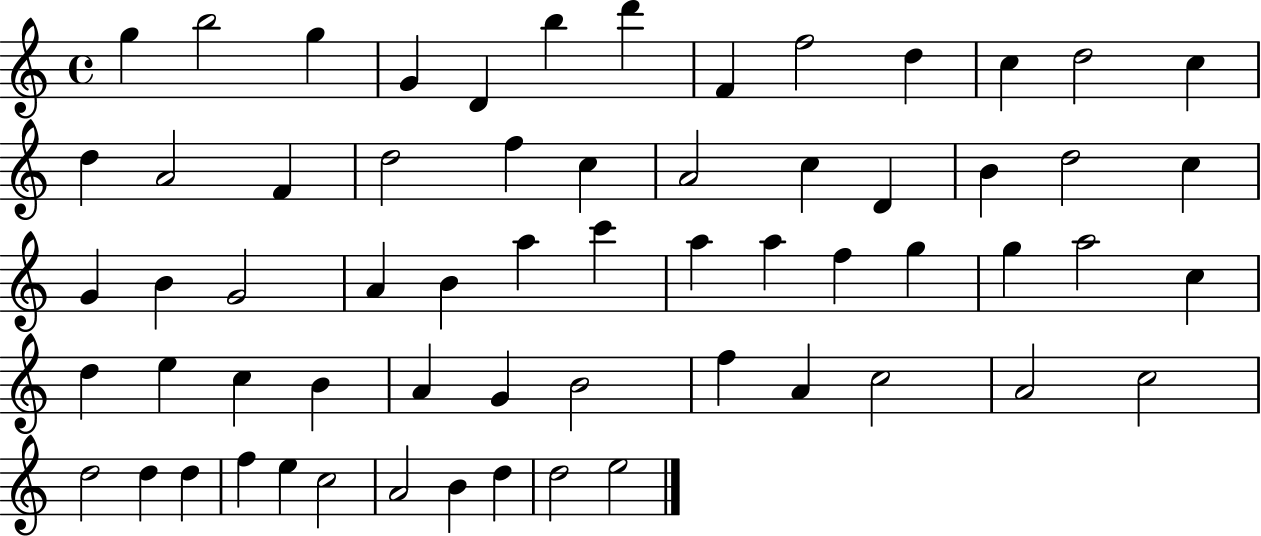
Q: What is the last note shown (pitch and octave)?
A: E5